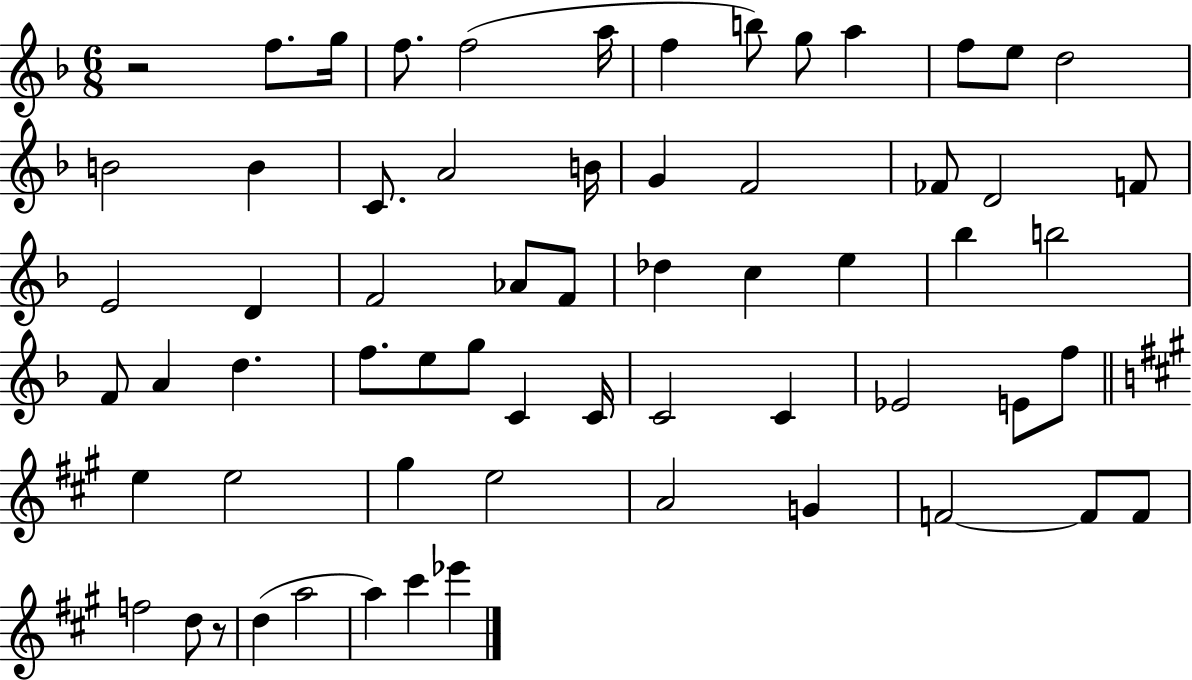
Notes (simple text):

R/h F5/e. G5/s F5/e. F5/h A5/s F5/q B5/e G5/e A5/q F5/e E5/e D5/h B4/h B4/q C4/e. A4/h B4/s G4/q F4/h Fb4/e D4/h F4/e E4/h D4/q F4/h Ab4/e F4/e Db5/q C5/q E5/q Bb5/q B5/h F4/e A4/q D5/q. F5/e. E5/e G5/e C4/q C4/s C4/h C4/q Eb4/h E4/e F5/e E5/q E5/h G#5/q E5/h A4/h G4/q F4/h F4/e F4/e F5/h D5/e R/e D5/q A5/h A5/q C#6/q Eb6/q